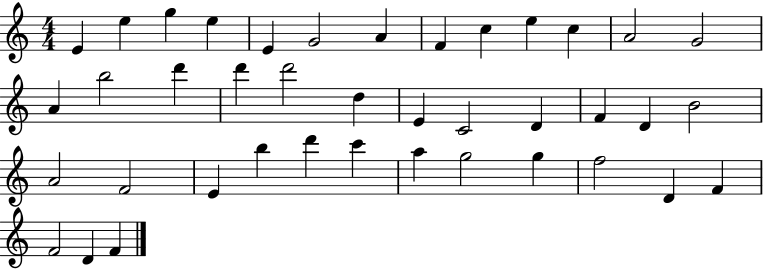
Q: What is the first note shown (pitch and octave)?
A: E4